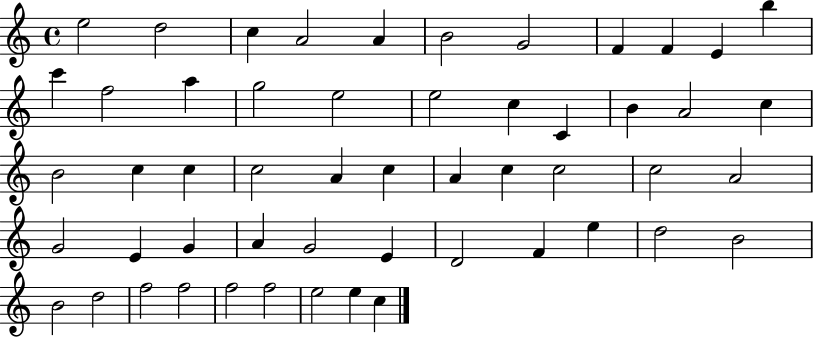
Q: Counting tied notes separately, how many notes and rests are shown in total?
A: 53